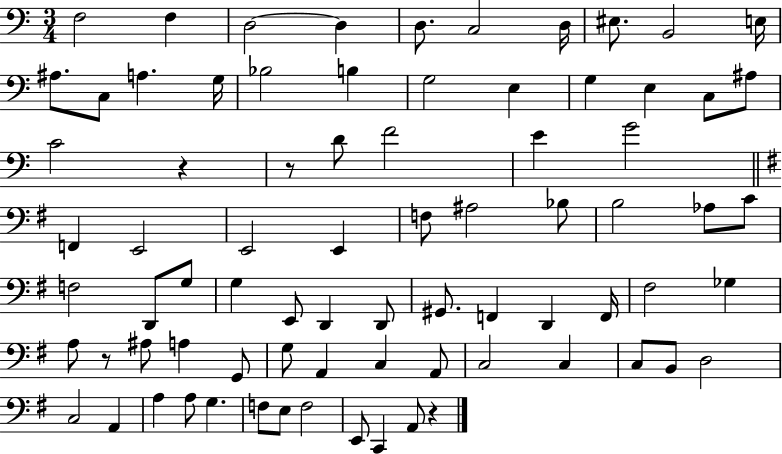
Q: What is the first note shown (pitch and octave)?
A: F3